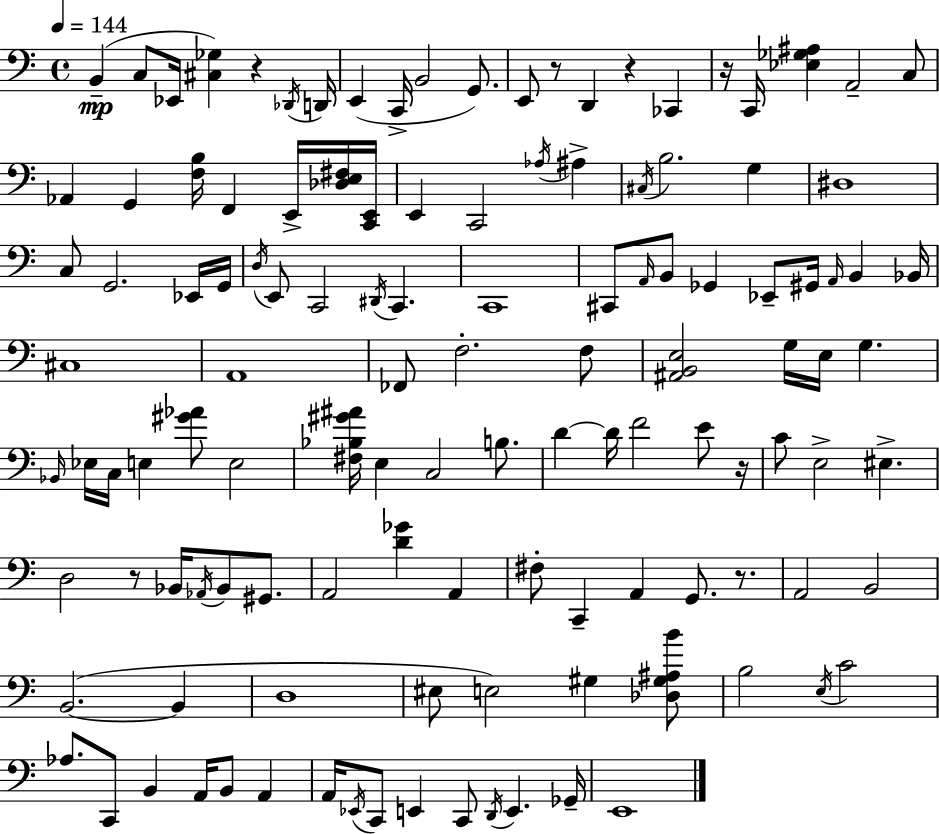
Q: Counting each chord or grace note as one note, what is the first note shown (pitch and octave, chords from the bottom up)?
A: B2